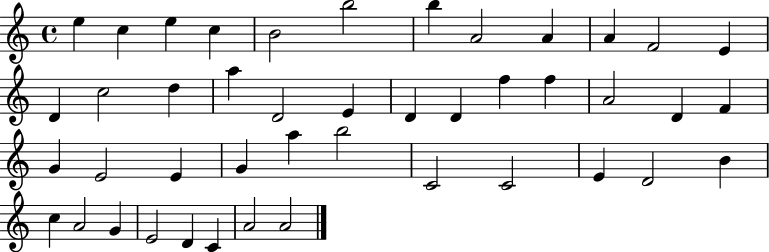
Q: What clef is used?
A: treble